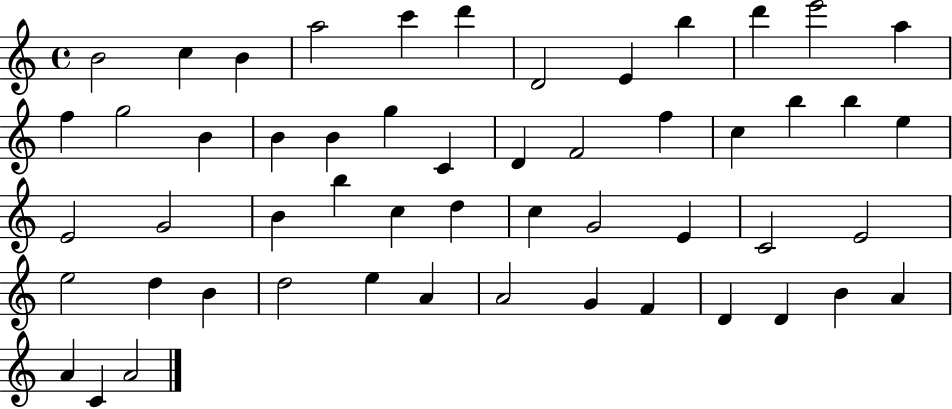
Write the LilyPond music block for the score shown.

{
  \clef treble
  \time 4/4
  \defaultTimeSignature
  \key c \major
  b'2 c''4 b'4 | a''2 c'''4 d'''4 | d'2 e'4 b''4 | d'''4 e'''2 a''4 | \break f''4 g''2 b'4 | b'4 b'4 g''4 c'4 | d'4 f'2 f''4 | c''4 b''4 b''4 e''4 | \break e'2 g'2 | b'4 b''4 c''4 d''4 | c''4 g'2 e'4 | c'2 e'2 | \break e''2 d''4 b'4 | d''2 e''4 a'4 | a'2 g'4 f'4 | d'4 d'4 b'4 a'4 | \break a'4 c'4 a'2 | \bar "|."
}